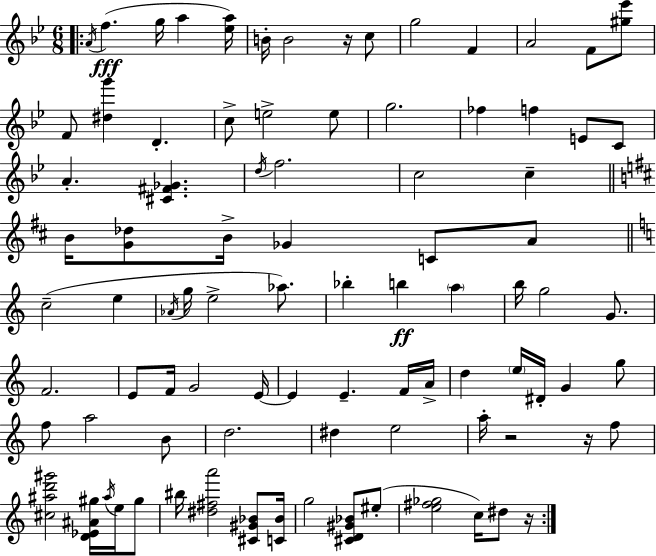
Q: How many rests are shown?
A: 4